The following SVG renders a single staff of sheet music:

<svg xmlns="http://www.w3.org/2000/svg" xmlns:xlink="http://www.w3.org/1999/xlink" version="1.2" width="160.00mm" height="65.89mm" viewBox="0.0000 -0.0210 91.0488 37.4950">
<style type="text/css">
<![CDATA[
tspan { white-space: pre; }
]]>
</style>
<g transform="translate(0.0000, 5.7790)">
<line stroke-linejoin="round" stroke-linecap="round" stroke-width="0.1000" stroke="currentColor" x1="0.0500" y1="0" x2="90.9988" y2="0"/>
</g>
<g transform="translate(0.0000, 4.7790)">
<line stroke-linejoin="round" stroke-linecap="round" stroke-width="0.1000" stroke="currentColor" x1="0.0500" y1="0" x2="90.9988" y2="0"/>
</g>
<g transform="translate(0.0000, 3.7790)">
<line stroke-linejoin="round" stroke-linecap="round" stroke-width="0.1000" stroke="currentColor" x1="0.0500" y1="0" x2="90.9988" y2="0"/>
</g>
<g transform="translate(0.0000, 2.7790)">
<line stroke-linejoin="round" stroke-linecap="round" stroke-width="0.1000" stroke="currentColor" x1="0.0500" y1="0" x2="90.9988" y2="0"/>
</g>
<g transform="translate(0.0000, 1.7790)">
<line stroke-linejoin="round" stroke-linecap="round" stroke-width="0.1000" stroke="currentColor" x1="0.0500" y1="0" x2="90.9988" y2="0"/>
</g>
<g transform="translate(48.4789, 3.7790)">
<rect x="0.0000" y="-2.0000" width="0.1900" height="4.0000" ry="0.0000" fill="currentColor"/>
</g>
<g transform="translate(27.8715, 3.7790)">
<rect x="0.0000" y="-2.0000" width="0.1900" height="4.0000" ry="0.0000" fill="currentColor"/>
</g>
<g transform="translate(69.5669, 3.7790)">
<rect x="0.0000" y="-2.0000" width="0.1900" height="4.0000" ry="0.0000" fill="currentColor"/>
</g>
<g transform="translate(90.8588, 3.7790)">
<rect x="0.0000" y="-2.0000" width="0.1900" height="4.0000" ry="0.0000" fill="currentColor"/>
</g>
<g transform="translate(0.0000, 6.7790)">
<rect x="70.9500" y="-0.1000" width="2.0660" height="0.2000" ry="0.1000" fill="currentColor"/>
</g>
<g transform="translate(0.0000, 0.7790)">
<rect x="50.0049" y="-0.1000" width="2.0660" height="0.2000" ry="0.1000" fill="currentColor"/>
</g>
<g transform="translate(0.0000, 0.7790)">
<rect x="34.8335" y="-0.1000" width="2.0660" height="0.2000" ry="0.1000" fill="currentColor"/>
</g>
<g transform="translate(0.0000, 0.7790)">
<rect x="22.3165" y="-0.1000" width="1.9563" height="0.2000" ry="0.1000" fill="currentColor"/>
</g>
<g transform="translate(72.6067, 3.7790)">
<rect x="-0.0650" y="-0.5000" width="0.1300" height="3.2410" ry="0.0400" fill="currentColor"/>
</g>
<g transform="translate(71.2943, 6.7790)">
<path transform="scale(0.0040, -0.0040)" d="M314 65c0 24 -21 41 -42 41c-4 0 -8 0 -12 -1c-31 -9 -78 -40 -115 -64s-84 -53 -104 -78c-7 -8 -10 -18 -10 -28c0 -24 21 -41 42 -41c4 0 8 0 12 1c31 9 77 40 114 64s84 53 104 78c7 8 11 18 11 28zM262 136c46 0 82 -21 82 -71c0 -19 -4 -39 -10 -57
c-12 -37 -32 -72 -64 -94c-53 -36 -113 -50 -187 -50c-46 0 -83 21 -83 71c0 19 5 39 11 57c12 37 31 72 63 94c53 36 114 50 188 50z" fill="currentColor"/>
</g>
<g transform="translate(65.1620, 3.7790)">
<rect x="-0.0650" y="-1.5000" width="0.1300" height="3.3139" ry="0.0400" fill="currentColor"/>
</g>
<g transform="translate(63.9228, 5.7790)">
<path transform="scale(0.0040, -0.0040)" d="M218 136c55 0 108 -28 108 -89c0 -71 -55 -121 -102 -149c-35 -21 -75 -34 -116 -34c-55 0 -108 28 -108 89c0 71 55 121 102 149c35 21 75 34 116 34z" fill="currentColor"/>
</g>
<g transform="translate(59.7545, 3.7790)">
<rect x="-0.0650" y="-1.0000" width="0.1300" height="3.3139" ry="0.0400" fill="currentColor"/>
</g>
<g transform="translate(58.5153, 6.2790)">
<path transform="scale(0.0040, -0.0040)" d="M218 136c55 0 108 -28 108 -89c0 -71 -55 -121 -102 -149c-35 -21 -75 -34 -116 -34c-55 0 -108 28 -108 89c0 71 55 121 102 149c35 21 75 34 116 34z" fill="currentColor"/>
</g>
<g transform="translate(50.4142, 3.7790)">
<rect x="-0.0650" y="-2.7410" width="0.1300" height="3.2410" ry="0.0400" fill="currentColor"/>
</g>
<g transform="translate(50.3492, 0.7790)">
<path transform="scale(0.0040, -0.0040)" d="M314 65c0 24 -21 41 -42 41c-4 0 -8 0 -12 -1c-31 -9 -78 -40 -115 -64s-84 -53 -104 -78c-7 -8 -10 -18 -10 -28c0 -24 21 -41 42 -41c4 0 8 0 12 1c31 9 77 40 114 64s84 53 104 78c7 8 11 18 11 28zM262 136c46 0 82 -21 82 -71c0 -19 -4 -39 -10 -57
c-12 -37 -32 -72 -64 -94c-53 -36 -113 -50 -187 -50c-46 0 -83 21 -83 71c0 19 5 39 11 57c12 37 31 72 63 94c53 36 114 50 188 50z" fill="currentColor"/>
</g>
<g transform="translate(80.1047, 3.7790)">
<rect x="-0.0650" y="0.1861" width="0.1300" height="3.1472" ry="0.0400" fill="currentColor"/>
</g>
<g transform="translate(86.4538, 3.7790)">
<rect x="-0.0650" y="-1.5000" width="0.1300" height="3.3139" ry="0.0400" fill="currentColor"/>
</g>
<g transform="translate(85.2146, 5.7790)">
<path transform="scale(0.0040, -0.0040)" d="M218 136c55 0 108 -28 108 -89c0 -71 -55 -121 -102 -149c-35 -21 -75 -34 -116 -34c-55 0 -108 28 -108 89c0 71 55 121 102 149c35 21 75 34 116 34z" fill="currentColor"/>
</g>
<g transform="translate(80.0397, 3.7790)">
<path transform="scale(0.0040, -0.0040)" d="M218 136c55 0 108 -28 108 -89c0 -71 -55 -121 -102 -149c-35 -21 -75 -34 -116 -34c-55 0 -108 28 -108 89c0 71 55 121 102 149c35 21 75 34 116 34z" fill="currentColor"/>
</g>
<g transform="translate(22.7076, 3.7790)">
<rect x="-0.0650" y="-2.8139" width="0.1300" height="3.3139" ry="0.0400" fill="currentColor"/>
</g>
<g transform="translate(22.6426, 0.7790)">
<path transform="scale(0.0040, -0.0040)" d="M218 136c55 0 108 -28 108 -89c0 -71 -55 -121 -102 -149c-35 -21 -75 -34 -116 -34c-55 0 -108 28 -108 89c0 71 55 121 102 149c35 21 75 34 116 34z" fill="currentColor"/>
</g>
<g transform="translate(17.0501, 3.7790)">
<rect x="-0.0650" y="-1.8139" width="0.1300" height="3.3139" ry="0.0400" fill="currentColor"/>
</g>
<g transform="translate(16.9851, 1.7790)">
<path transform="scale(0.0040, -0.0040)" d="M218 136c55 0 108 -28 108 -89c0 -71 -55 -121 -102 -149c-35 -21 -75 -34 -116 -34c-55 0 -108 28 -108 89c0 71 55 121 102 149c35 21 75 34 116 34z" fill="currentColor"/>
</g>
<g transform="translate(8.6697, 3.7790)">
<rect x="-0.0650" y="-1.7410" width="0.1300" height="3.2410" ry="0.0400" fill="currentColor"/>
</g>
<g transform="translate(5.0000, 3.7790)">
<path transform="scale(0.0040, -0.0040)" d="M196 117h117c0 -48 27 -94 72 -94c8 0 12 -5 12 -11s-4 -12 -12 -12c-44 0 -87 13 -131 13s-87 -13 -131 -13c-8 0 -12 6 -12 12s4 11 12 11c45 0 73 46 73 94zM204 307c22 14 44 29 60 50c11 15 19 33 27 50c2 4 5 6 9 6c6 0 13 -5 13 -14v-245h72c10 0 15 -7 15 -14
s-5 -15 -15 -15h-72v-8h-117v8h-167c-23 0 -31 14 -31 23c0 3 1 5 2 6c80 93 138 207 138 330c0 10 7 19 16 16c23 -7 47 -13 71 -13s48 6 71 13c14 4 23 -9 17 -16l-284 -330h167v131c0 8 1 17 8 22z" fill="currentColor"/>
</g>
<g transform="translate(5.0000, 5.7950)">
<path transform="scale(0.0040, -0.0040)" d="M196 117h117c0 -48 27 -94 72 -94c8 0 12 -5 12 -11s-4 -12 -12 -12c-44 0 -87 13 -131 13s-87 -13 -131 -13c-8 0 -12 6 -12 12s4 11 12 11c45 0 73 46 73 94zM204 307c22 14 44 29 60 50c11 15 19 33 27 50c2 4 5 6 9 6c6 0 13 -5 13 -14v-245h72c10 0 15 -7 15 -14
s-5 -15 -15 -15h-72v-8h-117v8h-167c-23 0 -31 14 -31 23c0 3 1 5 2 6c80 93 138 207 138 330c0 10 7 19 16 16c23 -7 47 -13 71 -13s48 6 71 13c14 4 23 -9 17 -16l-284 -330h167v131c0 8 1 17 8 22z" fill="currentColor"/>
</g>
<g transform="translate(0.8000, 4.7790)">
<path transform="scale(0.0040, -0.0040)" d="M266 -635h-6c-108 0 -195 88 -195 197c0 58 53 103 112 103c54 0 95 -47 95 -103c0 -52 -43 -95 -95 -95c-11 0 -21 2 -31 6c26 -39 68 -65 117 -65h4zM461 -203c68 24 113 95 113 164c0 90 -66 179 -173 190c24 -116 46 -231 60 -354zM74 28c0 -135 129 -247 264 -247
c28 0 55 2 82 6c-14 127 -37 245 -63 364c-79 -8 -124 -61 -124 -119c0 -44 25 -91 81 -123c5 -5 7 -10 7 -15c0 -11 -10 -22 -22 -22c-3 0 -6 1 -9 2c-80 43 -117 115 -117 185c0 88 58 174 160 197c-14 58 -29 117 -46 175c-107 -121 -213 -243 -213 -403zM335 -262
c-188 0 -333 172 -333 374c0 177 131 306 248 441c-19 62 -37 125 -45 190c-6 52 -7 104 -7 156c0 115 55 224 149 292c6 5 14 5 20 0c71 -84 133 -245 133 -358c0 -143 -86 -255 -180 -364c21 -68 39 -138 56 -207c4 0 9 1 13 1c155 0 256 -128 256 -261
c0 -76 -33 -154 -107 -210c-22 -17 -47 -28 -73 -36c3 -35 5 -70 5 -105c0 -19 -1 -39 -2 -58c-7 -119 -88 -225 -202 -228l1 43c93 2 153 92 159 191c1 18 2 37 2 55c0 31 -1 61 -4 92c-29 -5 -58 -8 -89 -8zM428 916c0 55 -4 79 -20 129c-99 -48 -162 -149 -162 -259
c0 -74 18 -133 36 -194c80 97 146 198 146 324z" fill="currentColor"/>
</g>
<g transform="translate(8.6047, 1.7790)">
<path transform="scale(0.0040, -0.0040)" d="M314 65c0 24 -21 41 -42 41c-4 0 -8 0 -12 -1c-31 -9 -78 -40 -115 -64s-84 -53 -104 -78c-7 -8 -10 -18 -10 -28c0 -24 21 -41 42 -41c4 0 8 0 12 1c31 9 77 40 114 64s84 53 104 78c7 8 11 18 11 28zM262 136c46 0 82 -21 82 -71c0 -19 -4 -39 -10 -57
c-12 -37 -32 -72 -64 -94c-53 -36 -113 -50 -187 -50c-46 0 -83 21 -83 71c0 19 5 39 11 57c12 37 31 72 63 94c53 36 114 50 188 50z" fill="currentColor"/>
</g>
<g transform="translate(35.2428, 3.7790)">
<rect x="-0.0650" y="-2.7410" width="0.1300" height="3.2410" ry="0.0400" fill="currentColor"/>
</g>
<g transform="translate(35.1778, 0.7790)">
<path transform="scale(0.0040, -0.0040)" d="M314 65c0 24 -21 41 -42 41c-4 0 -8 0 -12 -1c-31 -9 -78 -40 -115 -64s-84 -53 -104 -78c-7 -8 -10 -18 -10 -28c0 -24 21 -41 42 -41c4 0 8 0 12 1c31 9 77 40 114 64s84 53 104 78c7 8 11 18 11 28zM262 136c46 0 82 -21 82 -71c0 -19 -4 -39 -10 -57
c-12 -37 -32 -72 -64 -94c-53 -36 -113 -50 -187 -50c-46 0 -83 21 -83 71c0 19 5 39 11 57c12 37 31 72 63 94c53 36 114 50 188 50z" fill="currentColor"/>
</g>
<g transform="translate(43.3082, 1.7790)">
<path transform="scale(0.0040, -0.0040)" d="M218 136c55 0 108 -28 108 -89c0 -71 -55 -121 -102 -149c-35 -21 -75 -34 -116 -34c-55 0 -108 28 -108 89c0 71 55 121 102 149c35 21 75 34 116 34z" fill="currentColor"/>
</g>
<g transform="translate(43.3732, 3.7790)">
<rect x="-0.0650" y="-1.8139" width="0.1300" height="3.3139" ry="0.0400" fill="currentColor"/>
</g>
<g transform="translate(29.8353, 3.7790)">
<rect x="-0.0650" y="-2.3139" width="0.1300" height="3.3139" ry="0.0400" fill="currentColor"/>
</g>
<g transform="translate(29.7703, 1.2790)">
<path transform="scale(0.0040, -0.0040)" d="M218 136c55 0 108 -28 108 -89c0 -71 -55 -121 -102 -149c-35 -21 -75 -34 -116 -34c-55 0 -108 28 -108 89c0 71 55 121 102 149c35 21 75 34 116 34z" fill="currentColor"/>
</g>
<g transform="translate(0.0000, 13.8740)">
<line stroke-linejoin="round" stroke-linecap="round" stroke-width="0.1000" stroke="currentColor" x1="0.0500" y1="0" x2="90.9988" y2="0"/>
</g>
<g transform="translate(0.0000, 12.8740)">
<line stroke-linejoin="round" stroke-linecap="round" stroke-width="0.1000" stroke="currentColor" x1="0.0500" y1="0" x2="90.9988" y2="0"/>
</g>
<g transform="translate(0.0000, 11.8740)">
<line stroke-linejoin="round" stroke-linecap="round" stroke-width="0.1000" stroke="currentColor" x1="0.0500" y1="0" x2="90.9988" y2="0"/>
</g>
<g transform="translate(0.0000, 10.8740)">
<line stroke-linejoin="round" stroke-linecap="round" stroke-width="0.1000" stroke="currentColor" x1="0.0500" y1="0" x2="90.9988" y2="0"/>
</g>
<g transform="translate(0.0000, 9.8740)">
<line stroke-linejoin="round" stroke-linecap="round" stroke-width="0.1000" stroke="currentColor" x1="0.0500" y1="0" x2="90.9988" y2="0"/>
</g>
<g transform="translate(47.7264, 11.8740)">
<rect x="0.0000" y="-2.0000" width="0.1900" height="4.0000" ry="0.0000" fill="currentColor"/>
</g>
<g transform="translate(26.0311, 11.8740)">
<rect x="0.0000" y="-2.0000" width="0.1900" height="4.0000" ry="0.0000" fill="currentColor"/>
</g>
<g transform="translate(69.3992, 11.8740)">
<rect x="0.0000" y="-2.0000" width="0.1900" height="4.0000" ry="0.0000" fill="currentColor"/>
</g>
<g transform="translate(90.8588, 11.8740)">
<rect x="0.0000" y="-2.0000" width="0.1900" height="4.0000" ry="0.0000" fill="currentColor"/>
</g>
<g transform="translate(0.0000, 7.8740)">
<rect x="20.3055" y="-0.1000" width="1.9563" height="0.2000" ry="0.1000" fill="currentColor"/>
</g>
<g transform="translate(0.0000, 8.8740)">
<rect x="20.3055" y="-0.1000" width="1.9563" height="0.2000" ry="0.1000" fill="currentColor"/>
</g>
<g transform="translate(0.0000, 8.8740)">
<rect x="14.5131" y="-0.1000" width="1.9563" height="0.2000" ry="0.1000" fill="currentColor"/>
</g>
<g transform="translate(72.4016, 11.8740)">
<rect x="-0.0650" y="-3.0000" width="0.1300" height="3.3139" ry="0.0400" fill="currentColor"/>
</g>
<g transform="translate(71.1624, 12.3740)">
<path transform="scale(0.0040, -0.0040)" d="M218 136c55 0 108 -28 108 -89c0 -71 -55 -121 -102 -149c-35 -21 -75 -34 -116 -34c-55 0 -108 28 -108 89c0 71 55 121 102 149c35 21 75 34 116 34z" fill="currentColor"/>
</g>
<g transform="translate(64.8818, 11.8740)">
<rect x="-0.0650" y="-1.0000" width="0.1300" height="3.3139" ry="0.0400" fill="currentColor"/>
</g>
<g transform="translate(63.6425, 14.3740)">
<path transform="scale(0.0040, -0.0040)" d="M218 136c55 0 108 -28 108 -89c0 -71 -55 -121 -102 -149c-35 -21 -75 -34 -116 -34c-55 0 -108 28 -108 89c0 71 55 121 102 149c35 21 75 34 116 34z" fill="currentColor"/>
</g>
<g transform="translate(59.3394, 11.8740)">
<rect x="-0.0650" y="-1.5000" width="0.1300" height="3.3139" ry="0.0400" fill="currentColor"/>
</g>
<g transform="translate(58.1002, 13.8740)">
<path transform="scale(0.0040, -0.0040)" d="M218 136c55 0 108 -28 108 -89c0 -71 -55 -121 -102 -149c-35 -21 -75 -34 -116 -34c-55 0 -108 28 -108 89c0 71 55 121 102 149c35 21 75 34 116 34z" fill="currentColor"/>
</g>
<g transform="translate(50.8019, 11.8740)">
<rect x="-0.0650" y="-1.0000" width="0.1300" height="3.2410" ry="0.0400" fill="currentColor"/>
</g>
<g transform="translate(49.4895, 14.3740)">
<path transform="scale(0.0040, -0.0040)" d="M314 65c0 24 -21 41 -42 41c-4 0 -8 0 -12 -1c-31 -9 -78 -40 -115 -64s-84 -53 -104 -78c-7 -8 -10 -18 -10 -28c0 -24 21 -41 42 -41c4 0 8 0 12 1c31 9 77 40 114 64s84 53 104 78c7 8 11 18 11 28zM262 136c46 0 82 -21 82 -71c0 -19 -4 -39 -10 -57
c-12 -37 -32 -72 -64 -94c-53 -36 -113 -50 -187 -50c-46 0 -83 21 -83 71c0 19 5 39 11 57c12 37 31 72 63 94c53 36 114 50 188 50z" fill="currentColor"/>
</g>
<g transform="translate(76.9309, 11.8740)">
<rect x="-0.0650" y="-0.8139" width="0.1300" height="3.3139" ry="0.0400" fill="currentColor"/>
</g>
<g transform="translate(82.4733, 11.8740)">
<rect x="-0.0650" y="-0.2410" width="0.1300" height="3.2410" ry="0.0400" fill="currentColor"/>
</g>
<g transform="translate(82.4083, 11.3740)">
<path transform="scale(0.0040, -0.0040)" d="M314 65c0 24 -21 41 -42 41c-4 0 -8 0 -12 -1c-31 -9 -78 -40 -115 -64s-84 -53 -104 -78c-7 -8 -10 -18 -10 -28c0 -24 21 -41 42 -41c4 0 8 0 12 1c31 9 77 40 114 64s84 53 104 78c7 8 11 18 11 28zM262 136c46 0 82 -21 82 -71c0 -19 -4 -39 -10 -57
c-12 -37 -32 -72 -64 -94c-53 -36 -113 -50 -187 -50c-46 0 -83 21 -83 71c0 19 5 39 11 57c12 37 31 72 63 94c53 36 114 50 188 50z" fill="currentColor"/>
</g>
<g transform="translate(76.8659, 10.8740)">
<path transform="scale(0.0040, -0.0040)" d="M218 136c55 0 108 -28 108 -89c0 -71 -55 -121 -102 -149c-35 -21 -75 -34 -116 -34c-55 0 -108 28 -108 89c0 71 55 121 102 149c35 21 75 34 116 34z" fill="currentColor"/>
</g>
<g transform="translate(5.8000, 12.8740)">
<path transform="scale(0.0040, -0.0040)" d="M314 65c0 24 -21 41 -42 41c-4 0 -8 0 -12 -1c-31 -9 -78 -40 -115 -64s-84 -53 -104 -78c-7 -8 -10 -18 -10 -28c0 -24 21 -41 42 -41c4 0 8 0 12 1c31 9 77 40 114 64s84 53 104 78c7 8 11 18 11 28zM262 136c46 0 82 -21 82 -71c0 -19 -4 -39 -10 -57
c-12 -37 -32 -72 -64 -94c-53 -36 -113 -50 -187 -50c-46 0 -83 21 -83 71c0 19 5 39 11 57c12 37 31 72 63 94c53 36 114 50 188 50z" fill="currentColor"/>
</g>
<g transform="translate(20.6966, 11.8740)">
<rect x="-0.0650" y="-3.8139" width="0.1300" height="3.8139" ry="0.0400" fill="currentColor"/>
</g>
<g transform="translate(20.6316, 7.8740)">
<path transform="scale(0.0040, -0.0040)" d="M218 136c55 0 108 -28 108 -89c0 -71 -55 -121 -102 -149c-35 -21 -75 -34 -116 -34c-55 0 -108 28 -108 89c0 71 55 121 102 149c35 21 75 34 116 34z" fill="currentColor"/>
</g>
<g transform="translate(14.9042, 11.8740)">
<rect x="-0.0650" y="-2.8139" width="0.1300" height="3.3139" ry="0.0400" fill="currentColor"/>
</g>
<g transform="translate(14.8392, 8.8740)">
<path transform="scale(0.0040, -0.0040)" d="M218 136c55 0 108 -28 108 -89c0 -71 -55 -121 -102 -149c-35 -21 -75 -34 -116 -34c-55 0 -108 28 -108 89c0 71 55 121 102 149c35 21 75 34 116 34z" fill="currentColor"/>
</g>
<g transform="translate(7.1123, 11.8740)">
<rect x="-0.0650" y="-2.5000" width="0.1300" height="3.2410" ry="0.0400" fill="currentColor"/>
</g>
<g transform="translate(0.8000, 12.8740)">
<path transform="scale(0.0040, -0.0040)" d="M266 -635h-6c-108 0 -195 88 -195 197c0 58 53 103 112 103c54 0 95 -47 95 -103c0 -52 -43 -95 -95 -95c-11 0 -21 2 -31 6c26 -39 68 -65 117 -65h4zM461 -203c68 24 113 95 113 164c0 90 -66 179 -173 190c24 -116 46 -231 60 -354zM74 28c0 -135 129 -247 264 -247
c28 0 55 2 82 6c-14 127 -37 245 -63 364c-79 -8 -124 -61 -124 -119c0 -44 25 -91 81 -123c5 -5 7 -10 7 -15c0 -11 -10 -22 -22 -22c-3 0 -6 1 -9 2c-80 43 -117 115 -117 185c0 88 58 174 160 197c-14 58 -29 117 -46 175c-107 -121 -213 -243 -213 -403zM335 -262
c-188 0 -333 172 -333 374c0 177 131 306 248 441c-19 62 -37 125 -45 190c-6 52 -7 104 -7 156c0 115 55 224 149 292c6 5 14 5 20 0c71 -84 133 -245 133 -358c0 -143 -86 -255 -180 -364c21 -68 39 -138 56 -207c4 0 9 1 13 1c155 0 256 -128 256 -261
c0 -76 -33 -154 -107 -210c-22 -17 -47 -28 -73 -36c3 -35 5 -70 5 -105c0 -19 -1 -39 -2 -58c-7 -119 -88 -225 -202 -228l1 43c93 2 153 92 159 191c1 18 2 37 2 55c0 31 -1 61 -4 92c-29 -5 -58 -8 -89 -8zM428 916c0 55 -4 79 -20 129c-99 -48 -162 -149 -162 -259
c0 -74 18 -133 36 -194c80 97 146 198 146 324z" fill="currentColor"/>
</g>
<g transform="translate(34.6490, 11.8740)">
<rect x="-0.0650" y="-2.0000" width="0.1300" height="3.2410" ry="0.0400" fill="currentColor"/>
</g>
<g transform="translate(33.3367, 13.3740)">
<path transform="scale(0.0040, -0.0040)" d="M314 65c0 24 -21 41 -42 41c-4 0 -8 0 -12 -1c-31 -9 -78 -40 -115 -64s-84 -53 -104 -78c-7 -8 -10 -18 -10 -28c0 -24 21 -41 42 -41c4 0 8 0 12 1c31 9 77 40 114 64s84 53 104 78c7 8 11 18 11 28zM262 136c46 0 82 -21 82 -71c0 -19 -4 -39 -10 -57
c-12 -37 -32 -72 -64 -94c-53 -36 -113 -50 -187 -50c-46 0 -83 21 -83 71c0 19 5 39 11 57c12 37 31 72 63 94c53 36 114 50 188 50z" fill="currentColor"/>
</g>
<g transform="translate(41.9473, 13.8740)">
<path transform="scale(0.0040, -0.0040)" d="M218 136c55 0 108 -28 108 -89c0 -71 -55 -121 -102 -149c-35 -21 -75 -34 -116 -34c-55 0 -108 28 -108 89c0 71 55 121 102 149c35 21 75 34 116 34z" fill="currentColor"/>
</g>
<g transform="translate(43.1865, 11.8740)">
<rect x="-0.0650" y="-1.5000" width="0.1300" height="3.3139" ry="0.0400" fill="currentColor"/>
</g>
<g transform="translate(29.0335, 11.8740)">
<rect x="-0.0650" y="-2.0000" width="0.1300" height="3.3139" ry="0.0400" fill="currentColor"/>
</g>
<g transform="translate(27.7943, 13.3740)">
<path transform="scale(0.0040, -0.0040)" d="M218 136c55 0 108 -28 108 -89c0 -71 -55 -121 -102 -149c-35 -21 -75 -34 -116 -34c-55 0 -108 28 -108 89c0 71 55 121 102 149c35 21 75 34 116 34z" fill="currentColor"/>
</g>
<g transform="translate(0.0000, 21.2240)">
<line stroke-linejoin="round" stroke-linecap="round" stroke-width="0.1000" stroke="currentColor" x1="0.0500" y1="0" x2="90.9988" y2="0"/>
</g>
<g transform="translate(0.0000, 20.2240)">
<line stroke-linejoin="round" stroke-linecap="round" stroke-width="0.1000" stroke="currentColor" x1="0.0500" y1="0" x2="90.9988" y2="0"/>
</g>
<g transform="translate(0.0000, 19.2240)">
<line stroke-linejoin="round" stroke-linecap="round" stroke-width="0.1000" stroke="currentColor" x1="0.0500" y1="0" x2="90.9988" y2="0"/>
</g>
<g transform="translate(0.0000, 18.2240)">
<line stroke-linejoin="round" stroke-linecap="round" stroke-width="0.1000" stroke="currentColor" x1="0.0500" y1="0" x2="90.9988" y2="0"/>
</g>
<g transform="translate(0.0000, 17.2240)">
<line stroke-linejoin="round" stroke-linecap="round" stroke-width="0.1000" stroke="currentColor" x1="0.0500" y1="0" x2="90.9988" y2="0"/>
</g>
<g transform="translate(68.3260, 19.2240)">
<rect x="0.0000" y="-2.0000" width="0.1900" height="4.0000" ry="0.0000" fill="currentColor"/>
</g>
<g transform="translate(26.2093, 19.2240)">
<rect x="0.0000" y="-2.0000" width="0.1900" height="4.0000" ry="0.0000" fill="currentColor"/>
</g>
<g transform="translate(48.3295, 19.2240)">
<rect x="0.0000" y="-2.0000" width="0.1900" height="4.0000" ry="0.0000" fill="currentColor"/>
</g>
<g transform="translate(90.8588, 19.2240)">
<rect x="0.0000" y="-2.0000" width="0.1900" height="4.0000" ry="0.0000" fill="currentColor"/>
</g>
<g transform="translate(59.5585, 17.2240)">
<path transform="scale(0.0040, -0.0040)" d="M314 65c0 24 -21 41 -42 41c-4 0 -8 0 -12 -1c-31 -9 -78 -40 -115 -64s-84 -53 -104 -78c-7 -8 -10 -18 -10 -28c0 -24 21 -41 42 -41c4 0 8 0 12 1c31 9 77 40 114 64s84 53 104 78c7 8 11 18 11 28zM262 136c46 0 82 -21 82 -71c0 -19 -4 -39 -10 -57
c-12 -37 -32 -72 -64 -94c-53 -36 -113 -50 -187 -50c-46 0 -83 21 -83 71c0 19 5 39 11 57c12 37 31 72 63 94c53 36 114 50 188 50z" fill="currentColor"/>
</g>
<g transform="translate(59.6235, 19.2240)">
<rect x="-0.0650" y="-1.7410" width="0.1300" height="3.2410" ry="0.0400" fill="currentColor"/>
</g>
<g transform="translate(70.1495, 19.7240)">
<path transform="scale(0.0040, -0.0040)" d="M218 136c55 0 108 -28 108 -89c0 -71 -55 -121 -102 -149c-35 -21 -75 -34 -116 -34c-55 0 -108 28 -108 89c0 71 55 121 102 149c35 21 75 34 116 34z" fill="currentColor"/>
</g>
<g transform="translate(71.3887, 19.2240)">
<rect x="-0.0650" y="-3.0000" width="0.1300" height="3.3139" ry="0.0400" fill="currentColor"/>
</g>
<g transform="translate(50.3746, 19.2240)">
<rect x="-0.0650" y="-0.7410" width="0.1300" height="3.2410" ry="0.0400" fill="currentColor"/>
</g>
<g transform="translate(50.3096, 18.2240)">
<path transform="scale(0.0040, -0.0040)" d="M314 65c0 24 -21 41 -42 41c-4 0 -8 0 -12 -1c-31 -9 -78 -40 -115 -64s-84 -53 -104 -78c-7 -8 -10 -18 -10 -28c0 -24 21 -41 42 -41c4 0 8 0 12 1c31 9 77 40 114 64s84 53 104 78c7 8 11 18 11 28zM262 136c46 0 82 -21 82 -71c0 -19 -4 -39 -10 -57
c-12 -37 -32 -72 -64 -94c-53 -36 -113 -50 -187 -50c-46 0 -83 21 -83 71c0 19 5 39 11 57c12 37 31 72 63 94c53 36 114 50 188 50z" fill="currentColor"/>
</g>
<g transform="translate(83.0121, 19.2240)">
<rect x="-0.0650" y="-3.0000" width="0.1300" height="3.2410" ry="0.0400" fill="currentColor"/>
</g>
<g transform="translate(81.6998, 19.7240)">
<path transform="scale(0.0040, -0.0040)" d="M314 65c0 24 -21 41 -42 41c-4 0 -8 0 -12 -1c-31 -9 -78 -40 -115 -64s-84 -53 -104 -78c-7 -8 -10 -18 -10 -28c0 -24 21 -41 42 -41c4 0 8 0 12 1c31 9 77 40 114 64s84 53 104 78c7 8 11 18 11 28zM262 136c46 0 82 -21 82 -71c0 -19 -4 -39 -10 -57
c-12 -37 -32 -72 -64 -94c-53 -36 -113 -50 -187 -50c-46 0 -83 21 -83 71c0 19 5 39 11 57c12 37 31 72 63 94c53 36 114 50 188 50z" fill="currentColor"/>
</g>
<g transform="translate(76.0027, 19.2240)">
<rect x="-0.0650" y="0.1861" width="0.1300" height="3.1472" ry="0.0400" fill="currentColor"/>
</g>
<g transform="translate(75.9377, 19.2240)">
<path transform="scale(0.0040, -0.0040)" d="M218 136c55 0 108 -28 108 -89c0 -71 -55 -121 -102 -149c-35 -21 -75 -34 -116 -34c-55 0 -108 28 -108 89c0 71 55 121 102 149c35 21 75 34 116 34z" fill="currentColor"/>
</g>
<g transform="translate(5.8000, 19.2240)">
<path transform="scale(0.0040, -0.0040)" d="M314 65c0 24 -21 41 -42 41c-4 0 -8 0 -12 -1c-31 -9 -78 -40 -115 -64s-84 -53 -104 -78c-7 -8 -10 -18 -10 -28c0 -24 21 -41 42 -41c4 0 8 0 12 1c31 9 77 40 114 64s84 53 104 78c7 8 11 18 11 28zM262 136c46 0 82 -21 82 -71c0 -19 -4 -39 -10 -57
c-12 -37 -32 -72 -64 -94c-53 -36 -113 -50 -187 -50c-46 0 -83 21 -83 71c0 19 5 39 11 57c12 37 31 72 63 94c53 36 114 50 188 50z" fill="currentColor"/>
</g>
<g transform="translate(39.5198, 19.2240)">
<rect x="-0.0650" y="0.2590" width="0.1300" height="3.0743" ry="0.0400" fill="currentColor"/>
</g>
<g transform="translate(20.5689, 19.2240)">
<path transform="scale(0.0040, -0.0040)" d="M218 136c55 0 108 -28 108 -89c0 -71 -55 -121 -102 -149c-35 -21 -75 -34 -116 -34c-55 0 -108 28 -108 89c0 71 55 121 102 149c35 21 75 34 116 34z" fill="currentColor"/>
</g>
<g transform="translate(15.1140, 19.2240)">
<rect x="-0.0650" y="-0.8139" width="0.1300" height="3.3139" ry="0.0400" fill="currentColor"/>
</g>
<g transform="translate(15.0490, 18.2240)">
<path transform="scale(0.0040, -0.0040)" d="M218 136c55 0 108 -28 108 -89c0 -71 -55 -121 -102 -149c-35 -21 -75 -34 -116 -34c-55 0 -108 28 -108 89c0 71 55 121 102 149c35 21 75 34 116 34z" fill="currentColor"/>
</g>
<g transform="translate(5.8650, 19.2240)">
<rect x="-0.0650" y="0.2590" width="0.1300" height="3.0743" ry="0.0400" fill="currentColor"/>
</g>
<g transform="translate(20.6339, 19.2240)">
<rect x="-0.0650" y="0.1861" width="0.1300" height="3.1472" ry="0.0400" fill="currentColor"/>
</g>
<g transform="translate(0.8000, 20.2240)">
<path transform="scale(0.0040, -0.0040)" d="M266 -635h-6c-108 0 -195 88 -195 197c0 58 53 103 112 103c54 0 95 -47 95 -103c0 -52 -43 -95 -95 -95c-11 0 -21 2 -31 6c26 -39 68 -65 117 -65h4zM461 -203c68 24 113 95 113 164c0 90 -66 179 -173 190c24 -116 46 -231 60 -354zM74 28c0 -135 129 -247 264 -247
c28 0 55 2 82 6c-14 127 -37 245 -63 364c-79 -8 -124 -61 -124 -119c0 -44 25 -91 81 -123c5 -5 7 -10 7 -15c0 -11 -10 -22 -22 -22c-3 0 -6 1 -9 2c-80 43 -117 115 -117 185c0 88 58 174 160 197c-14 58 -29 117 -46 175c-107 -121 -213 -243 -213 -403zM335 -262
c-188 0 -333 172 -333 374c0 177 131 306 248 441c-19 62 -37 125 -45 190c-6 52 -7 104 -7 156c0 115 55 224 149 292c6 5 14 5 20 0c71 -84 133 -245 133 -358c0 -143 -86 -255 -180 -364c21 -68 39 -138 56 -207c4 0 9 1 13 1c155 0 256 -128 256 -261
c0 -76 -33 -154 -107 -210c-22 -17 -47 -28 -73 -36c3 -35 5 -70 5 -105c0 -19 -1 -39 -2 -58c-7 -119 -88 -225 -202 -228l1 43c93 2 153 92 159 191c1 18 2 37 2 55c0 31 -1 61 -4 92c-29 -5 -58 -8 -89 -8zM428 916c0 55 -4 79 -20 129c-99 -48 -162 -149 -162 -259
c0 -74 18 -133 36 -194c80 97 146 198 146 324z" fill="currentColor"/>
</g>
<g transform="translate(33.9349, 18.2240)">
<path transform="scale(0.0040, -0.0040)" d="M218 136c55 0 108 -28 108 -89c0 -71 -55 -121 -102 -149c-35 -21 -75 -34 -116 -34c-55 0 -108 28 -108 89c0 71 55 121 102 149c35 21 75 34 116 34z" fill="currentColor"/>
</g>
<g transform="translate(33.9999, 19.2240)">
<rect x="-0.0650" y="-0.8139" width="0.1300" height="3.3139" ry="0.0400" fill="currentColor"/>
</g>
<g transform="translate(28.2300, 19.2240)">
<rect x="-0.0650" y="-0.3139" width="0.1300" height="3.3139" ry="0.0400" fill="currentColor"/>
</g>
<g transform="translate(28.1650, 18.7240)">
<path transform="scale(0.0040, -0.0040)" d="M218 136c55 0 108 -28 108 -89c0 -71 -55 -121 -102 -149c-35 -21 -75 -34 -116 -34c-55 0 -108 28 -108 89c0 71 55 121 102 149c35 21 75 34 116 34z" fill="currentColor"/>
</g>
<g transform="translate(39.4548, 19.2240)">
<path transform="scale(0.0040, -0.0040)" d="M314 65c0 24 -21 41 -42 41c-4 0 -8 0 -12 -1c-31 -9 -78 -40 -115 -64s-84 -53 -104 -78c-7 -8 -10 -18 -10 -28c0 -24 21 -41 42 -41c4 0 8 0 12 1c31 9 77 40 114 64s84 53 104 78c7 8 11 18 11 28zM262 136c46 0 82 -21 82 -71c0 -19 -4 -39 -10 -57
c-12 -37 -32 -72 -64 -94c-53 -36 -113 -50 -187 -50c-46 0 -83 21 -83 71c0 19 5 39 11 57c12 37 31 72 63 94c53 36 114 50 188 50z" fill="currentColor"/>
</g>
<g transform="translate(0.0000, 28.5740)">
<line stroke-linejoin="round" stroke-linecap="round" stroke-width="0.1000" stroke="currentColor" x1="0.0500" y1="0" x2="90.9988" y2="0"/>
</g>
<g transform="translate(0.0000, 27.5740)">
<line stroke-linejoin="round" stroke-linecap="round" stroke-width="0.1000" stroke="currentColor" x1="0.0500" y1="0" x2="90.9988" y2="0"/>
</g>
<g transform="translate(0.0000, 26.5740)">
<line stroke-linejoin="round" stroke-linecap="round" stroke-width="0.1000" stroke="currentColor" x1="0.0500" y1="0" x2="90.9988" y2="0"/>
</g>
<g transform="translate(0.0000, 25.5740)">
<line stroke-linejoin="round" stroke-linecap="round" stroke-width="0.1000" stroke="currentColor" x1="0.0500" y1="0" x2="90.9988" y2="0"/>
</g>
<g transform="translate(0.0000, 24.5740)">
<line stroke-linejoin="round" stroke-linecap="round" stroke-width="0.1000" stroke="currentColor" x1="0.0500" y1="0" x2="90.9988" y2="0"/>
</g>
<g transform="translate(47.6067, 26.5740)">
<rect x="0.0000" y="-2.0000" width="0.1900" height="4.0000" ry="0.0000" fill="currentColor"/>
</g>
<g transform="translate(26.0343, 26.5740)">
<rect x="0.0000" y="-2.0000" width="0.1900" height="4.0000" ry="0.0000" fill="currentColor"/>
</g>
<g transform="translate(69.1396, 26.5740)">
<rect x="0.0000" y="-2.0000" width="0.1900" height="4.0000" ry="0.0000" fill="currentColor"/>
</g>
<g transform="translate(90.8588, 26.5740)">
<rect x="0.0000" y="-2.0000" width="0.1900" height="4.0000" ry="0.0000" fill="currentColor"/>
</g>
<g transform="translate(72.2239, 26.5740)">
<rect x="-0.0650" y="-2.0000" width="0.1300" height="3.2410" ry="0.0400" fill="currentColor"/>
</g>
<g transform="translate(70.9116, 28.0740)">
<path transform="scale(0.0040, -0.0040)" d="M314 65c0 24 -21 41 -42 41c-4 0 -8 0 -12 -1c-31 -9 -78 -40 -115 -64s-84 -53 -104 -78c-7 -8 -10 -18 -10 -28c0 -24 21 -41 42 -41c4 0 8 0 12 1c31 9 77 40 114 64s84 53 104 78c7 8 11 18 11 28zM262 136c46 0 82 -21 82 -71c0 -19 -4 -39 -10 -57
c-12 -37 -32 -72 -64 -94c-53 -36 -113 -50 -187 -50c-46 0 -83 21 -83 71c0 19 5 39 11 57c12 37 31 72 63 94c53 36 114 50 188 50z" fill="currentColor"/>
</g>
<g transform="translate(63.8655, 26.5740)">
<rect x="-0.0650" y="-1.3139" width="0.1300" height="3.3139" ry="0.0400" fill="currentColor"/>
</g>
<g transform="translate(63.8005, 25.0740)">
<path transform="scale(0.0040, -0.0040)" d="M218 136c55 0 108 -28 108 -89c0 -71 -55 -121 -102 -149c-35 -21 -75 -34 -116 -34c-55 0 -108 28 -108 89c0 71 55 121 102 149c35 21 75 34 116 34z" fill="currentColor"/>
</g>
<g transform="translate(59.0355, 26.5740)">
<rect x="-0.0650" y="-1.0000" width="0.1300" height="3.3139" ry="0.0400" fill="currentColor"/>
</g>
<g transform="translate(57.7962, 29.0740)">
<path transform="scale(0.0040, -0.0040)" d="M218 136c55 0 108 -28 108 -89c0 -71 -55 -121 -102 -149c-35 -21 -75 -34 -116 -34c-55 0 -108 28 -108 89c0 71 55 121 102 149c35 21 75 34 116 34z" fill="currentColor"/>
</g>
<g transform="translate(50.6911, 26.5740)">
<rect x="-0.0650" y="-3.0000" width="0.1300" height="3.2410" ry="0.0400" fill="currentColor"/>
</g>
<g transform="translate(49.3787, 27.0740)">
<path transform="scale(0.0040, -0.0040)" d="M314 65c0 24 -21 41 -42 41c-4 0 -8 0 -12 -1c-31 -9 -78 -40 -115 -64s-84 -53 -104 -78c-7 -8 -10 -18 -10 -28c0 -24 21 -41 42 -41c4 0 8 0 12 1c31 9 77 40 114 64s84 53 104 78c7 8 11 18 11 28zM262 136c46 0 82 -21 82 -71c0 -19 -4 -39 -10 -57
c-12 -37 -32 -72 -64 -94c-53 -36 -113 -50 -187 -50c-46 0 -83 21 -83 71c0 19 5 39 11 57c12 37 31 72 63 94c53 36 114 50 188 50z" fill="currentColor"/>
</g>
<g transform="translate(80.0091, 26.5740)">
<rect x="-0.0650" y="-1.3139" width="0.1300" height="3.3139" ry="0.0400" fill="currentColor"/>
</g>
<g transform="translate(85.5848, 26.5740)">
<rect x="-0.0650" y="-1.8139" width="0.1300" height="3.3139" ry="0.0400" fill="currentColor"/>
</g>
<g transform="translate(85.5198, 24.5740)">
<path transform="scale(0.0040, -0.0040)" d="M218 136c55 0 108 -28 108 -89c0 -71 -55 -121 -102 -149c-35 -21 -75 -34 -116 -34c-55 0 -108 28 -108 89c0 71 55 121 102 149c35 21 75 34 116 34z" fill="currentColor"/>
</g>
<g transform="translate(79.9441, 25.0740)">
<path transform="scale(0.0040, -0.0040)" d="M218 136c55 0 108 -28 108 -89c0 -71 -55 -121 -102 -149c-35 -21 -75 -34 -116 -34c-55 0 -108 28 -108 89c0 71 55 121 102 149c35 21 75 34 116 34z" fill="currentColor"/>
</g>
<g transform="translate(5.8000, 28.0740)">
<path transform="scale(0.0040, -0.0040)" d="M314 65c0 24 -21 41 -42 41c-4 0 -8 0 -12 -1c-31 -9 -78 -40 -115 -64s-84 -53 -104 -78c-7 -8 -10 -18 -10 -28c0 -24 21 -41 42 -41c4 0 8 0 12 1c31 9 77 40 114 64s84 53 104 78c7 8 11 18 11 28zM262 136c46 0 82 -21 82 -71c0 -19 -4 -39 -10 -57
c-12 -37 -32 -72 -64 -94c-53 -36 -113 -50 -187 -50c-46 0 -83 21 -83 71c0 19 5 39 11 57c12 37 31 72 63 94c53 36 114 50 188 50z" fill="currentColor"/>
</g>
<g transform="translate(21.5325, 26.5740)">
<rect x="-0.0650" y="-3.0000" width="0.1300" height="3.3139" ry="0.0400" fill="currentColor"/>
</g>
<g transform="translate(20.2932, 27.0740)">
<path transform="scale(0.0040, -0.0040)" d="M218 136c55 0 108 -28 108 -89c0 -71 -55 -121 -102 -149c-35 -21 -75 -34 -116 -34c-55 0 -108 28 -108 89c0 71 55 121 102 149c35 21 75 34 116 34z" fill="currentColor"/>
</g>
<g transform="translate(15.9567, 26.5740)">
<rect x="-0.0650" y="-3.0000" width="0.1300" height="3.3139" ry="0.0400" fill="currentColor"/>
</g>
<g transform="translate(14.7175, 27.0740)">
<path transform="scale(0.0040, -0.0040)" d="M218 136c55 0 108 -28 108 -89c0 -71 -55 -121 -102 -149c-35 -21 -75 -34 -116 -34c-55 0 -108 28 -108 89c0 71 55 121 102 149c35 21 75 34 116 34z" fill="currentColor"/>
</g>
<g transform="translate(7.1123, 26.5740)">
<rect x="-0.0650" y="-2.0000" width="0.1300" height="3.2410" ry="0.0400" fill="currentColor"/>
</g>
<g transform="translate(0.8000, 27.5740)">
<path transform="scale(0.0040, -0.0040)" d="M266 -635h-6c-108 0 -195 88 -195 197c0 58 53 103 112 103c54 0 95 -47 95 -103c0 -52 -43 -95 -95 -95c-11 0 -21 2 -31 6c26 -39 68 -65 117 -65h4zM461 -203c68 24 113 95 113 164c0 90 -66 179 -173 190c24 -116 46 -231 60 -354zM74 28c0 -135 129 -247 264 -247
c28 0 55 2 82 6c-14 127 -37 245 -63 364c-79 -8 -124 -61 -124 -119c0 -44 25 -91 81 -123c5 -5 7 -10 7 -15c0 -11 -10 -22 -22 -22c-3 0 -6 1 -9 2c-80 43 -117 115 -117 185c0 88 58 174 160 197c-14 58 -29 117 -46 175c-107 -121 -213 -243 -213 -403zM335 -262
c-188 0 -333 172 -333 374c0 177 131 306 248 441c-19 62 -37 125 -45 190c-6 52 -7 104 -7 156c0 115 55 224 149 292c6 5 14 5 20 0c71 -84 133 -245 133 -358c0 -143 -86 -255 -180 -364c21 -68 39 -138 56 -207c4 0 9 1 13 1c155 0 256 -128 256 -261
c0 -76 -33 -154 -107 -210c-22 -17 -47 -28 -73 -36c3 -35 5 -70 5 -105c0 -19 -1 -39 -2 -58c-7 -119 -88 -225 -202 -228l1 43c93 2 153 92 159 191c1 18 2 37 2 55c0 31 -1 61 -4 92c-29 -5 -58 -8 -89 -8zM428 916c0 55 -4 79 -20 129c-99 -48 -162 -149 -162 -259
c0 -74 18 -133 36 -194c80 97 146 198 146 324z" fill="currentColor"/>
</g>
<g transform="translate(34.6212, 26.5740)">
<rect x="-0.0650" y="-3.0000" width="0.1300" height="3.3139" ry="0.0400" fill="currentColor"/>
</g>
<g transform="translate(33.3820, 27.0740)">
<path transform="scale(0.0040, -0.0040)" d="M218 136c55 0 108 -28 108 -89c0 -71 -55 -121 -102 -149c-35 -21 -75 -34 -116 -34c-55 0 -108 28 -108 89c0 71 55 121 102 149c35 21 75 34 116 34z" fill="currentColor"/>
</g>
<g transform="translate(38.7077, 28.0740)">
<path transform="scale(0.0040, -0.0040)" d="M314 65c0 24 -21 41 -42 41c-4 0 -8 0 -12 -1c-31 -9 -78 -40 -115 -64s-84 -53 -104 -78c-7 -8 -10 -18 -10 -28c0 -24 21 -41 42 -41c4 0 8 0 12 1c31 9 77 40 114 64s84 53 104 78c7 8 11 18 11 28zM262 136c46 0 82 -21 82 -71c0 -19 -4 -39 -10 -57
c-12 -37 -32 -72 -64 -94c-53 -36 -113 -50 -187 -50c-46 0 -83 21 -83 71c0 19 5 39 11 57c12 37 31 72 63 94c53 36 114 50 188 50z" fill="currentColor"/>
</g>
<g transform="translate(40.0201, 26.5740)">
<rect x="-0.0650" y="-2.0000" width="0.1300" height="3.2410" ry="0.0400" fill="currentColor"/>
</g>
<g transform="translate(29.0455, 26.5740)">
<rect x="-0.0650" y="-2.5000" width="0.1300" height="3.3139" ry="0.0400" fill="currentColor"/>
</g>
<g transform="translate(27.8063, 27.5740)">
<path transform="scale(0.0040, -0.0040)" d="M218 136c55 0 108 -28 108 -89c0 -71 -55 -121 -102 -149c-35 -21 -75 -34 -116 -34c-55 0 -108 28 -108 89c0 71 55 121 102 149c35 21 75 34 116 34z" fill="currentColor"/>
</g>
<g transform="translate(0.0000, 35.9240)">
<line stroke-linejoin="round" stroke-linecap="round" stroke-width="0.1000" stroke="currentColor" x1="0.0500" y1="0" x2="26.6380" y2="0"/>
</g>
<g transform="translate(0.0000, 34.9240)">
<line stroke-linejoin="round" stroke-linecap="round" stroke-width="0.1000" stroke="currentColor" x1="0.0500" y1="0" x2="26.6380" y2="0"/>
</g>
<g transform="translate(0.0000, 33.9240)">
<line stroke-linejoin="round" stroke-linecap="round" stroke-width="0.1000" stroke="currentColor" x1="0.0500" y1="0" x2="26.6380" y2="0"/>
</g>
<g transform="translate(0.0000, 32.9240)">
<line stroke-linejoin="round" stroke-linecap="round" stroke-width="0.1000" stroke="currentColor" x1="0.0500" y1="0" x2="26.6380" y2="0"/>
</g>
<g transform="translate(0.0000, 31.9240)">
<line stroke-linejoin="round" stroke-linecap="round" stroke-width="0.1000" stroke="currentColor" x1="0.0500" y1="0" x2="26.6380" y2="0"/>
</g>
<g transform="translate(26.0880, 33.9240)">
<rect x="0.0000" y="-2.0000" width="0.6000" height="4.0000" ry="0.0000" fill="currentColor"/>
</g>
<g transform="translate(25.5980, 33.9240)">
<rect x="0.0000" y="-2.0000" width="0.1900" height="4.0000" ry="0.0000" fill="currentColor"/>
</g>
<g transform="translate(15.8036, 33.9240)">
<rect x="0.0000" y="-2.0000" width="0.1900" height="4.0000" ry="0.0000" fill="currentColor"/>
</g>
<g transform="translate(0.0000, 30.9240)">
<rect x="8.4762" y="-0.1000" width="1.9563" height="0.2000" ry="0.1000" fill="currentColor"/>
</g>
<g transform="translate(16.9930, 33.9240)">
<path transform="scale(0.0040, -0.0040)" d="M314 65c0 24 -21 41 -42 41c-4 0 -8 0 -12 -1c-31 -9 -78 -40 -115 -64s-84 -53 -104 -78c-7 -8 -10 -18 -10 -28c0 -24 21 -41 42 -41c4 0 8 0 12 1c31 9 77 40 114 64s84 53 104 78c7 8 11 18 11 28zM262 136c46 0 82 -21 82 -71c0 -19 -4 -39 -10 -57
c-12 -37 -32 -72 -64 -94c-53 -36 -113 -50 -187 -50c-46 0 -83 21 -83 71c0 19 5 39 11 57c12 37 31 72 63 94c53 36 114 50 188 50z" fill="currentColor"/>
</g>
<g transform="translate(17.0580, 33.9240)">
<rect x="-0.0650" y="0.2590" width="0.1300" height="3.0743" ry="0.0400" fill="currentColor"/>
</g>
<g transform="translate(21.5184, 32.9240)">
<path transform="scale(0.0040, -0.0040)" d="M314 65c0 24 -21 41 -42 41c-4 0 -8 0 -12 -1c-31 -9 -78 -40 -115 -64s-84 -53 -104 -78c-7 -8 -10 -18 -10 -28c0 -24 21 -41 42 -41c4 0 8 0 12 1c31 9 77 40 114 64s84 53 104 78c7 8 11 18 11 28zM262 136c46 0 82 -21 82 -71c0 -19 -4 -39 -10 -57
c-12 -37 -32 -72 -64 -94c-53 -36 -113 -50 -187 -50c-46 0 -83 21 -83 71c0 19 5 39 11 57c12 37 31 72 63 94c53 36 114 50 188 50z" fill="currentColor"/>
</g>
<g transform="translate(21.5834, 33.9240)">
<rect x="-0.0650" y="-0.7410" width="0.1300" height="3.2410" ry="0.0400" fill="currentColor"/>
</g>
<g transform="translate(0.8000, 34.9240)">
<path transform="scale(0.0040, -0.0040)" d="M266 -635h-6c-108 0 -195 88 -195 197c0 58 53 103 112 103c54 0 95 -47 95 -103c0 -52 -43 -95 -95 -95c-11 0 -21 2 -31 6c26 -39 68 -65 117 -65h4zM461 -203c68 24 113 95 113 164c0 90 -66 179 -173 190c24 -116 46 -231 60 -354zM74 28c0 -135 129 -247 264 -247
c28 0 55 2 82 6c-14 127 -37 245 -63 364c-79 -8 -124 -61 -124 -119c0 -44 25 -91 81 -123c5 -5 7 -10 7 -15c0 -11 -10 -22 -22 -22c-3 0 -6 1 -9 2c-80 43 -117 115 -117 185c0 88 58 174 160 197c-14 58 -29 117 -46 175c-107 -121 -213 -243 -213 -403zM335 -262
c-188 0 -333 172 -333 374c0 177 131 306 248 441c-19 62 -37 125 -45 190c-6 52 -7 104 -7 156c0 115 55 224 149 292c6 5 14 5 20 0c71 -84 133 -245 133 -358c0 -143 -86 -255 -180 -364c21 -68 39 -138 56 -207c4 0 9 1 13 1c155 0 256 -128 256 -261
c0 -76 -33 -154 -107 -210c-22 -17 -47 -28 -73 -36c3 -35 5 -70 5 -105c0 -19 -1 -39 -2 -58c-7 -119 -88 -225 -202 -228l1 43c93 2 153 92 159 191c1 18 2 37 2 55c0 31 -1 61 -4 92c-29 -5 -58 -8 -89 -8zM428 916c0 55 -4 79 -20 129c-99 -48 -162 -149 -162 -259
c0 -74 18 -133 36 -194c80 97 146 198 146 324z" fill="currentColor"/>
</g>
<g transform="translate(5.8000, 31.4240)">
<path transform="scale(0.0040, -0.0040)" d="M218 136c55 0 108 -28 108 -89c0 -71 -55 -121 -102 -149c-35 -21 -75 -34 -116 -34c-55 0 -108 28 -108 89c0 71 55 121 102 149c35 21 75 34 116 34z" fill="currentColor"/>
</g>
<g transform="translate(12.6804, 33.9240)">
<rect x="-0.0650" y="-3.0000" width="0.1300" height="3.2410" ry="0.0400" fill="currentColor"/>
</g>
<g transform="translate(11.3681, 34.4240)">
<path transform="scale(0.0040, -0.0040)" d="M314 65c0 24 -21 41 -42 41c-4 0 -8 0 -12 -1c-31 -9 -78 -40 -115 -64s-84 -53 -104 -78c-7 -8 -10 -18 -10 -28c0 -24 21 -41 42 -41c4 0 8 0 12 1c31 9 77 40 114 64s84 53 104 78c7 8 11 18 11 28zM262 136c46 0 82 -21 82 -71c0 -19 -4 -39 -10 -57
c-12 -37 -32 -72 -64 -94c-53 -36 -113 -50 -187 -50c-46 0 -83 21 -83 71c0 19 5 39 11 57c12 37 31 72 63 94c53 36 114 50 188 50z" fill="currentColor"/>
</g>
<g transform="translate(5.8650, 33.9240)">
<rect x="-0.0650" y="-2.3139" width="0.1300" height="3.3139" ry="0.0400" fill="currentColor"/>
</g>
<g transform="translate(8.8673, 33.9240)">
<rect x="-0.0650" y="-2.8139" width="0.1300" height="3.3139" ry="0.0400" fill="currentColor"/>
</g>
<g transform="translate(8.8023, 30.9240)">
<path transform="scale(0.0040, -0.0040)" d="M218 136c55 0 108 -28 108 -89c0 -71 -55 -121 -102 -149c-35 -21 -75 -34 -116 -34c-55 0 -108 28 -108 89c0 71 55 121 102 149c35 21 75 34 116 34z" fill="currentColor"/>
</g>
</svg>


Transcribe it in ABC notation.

X:1
T:
M:4/4
L:1/8
K:C
f4 f2 a2 | g2 a4 f2 | a4 D2 E2 | C4 B2 E2 |
G4 a2 c'2 | F2 F4 E2 | D4 E2 D2 | A2 d2 c4 |
B4 d2 B2 | c2 d2 B4 | d4 f4 | A2 B2 A4 |
F4 A2 A2 | G2 A2 F4 | A4 D2 e2 | F4 e2 f2 |
g2 a2 A4 | B4 d4 |]